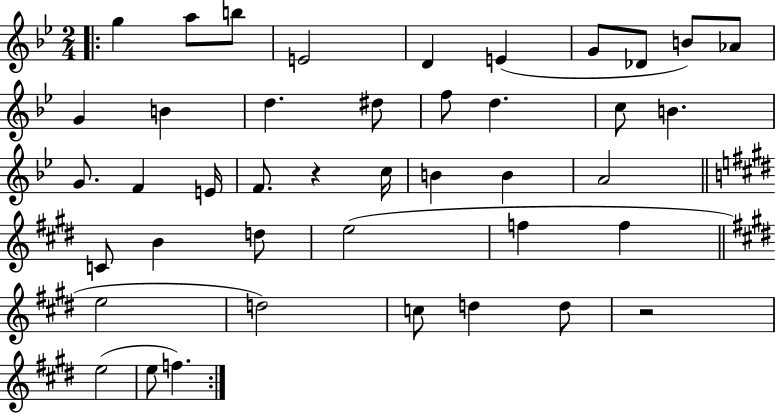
{
  \clef treble
  \numericTimeSignature
  \time 2/4
  \key bes \major
  \repeat volta 2 { \bar ".|:" g''4 a''8 b''8 | e'2 | d'4 e'4( | g'8 des'8 b'8) aes'8 | \break g'4 b'4 | d''4. dis''8 | f''8 d''4. | c''8 b'4. | \break g'8. f'4 e'16 | f'8. r4 c''16 | b'4 b'4 | a'2 | \break \bar "||" \break \key e \major c'8 b'4 d''8 | e''2( | f''4 f''4 | \bar "||" \break \key e \major e''2 | d''2) | c''8 d''4 d''8 | r2 | \break e''2( | e''8 f''4.) | }
}